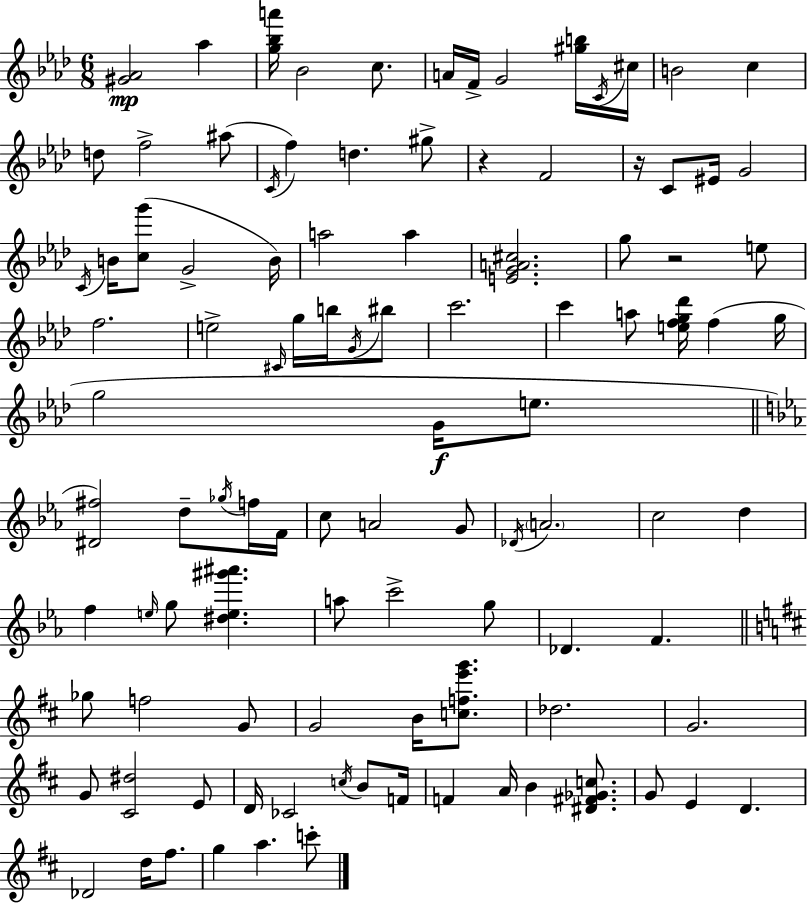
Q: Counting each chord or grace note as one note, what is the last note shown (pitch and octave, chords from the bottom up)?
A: C6